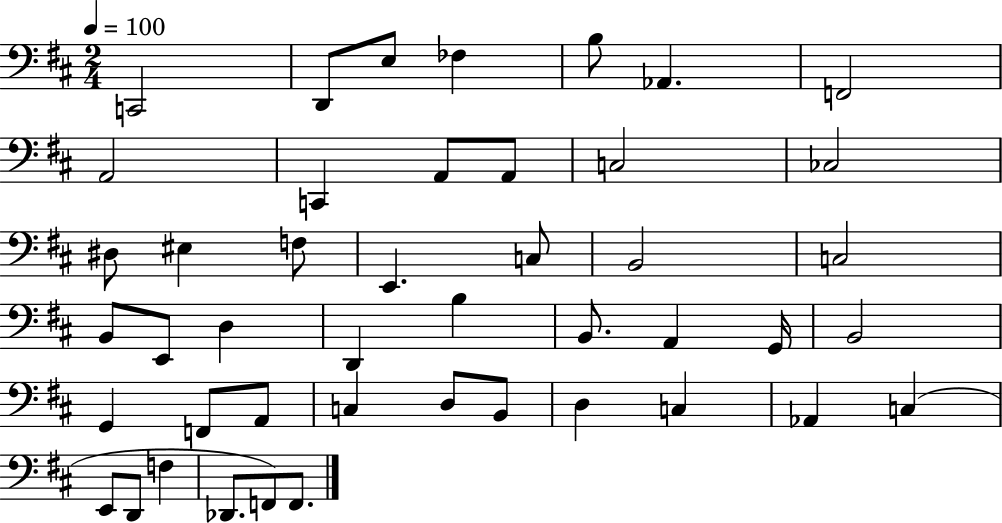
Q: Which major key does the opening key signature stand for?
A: D major